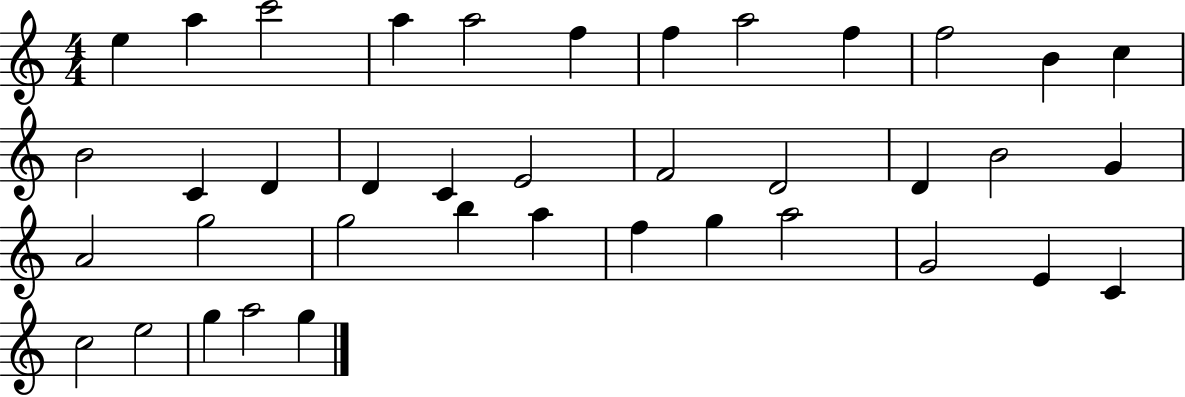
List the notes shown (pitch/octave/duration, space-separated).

E5/q A5/q C6/h A5/q A5/h F5/q F5/q A5/h F5/q F5/h B4/q C5/q B4/h C4/q D4/q D4/q C4/q E4/h F4/h D4/h D4/q B4/h G4/q A4/h G5/h G5/h B5/q A5/q F5/q G5/q A5/h G4/h E4/q C4/q C5/h E5/h G5/q A5/h G5/q